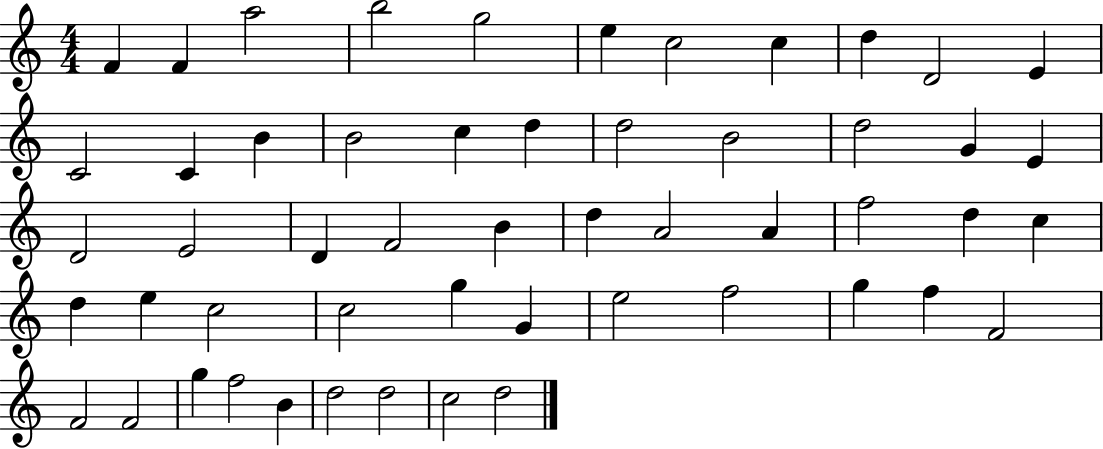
X:1
T:
M:4/4
L:1/8
K:C
F2 F2 a4 | b4 g4 | e2 c4 c2 | d2 D4 E2 |
C4 C2 B2 | B4 c2 d2 | d4 B4 | d4 G2 E2 |
D4 E4 | D2 F4 B2 | d2 A4 A2 | f4 d2 c2 |
d2 e2 c4 | c4 g2 G2 | e4 f4 | g2 f2 F4 |
F4 F4 | g2 f4 B2 | d4 d4 | c4 d4 |]